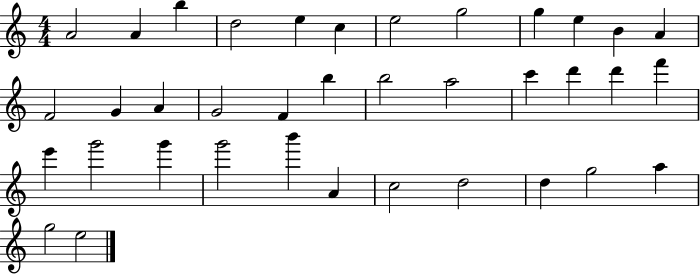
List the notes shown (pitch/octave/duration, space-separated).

A4/h A4/q B5/q D5/h E5/q C5/q E5/h G5/h G5/q E5/q B4/q A4/q F4/h G4/q A4/q G4/h F4/q B5/q B5/h A5/h C6/q D6/q D6/q F6/q E6/q G6/h G6/q G6/h B6/q A4/q C5/h D5/h D5/q G5/h A5/q G5/h E5/h